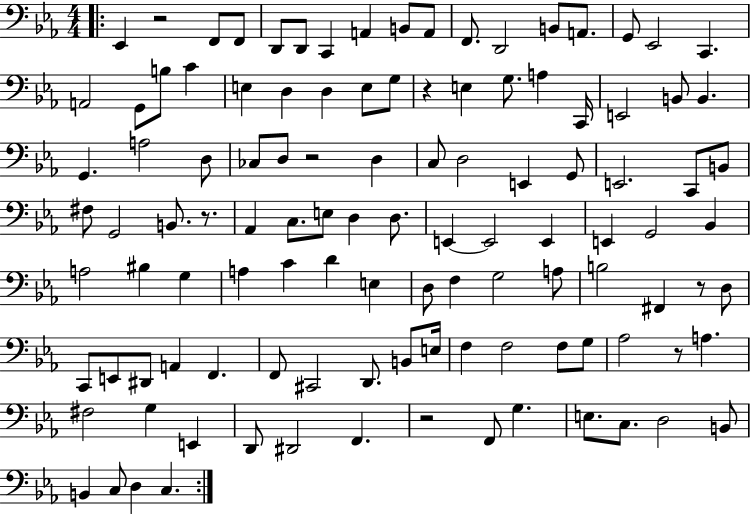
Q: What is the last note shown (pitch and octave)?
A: C3